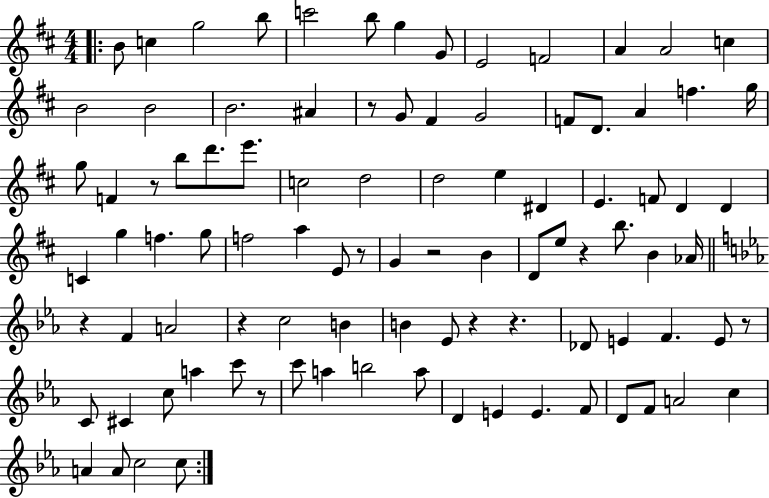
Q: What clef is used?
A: treble